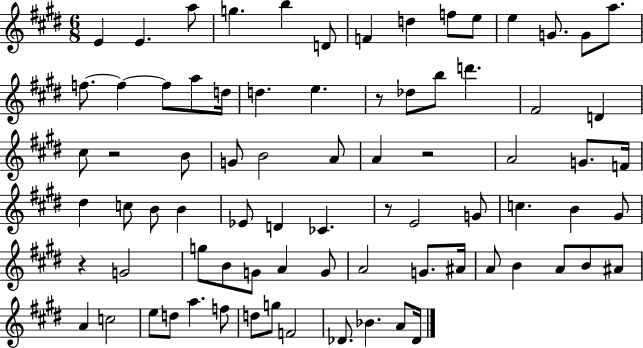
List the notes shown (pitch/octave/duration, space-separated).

E4/q E4/q. A5/e G5/q. B5/q D4/e F4/q D5/q F5/e E5/e E5/q G4/e. G4/e A5/e. F5/e. F5/q F5/e A5/e D5/s D5/q. E5/q. R/e Db5/e B5/e D6/q. F#4/h D4/q C#5/e R/h B4/e G4/e B4/h A4/e A4/q R/h A4/h G4/e. F4/s D#5/q C5/e B4/e B4/q Eb4/e D4/q Cb4/q. R/e E4/h G4/e C5/q. B4/q G#4/e R/q G4/h G5/e B4/e G4/e A4/q G4/e A4/h G4/e. A#4/s A4/e B4/q A4/e B4/e A#4/e A4/q C5/h E5/e D5/e A5/q. F5/e D5/e G5/e F4/h Db4/e. Bb4/q. A4/e Db4/s